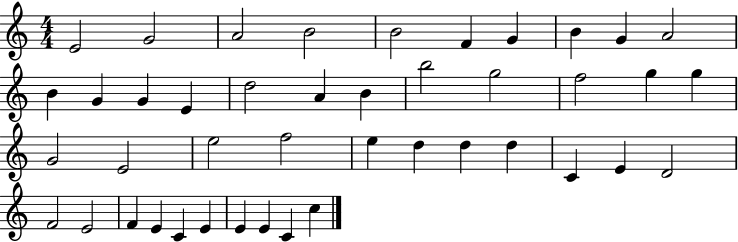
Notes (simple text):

E4/h G4/h A4/h B4/h B4/h F4/q G4/q B4/q G4/q A4/h B4/q G4/q G4/q E4/q D5/h A4/q B4/q B5/h G5/h F5/h G5/q G5/q G4/h E4/h E5/h F5/h E5/q D5/q D5/q D5/q C4/q E4/q D4/h F4/h E4/h F4/q E4/q C4/q E4/q E4/q E4/q C4/q C5/q